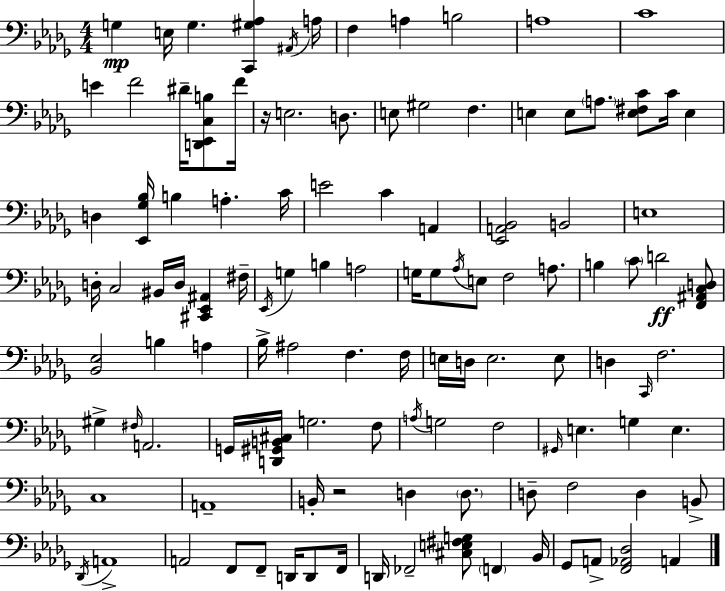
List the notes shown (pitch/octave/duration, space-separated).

G3/q E3/s G3/q. [C2,G#3,Ab3]/q {A#2/s} A3/s F3/q A3/q B3/h A3/w C4/w E4/q F4/h D#4/s [D2,Eb2,C3,B3]/e F4/s R/s E3/h. D3/e. E3/e G#3/h F3/q. E3/q E3/e A3/e. [E3,F#3,C4]/e C4/s E3/q D3/q [Eb2,Gb3,Bb3]/s B3/q A3/q. C4/s E4/h C4/q A2/q [Eb2,A2,Bb2]/h B2/h E3/w D3/s C3/h B#2/s D3/s [C#2,Eb2,A#2]/q F#3/s {Eb2/s} G3/q B3/q A3/h G3/s G3/e {Ab3/s} E3/e F3/h A3/e. B3/q C4/e D4/h [F2,A#2,C3,D3]/e [Bb2,Eb3]/h B3/q A3/q Bb3/s A#3/h F3/q. F3/s E3/s D3/s E3/h. E3/e D3/q {C2/s} F3/h. G#3/q {F#3/s} A2/h. G2/s [D2,G#2,B2,C#3]/s G3/h. F3/e {A3/s} G3/h F3/h {G#2/s} E3/q. G3/q E3/q. C3/w A2/w B2/s R/h D3/q D3/e. D3/e F3/h D3/q B2/e {Db2/s} A2/w A2/h F2/e F2/e D2/s D2/e F2/s D2/s Fb2/h [C#3,E3,F#3,G3]/e F2/q Bb2/s Gb2/e A2/e [F2,Ab2,Db3]/h A2/q